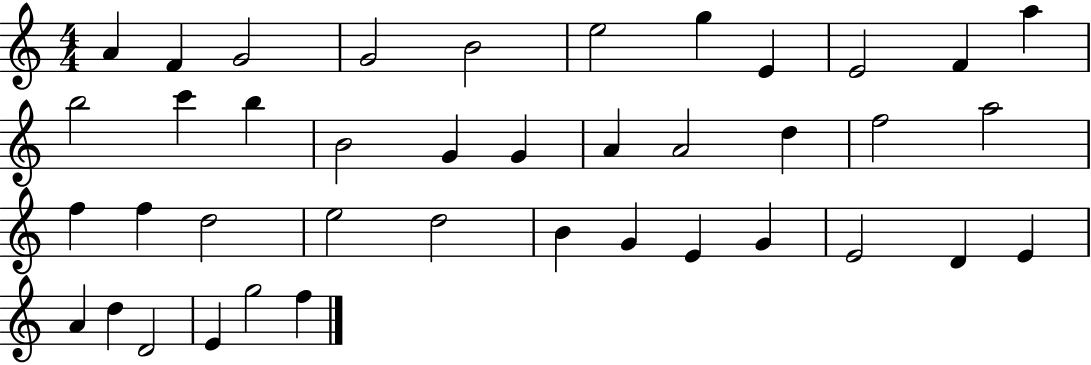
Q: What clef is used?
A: treble